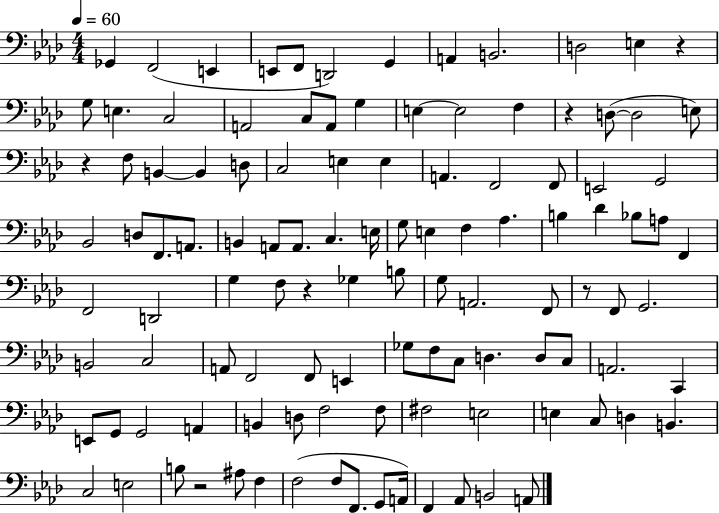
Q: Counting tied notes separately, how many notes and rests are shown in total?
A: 113